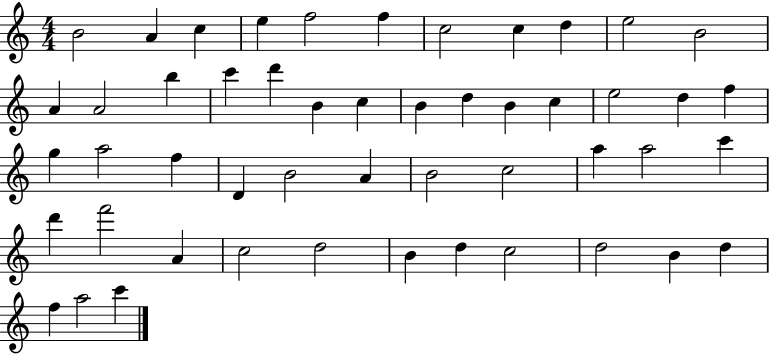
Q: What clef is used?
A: treble